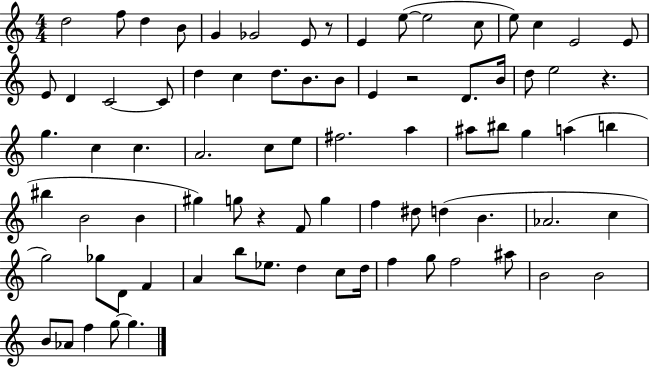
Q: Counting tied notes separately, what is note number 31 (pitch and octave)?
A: C5